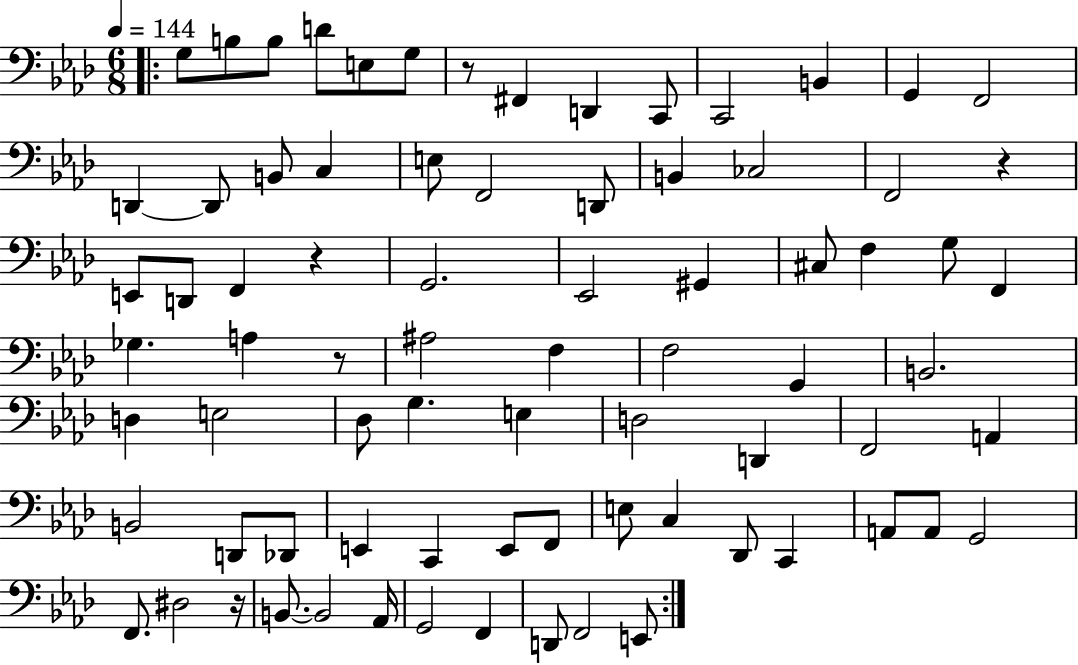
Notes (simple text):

G3/e B3/e B3/e D4/e E3/e G3/e R/e F#2/q D2/q C2/e C2/h B2/q G2/q F2/h D2/q D2/e B2/e C3/q E3/e F2/h D2/e B2/q Cb3/h F2/h R/q E2/e D2/e F2/q R/q G2/h. Eb2/h G#2/q C#3/e F3/q G3/e F2/q Gb3/q. A3/q R/e A#3/h F3/q F3/h G2/q B2/h. D3/q E3/h Db3/e G3/q. E3/q D3/h D2/q F2/h A2/q B2/h D2/e Db2/e E2/q C2/q E2/e F2/e E3/e C3/q Db2/e C2/q A2/e A2/e G2/h F2/e. D#3/h R/s B2/e. B2/h Ab2/s G2/h F2/q D2/e F2/h E2/e